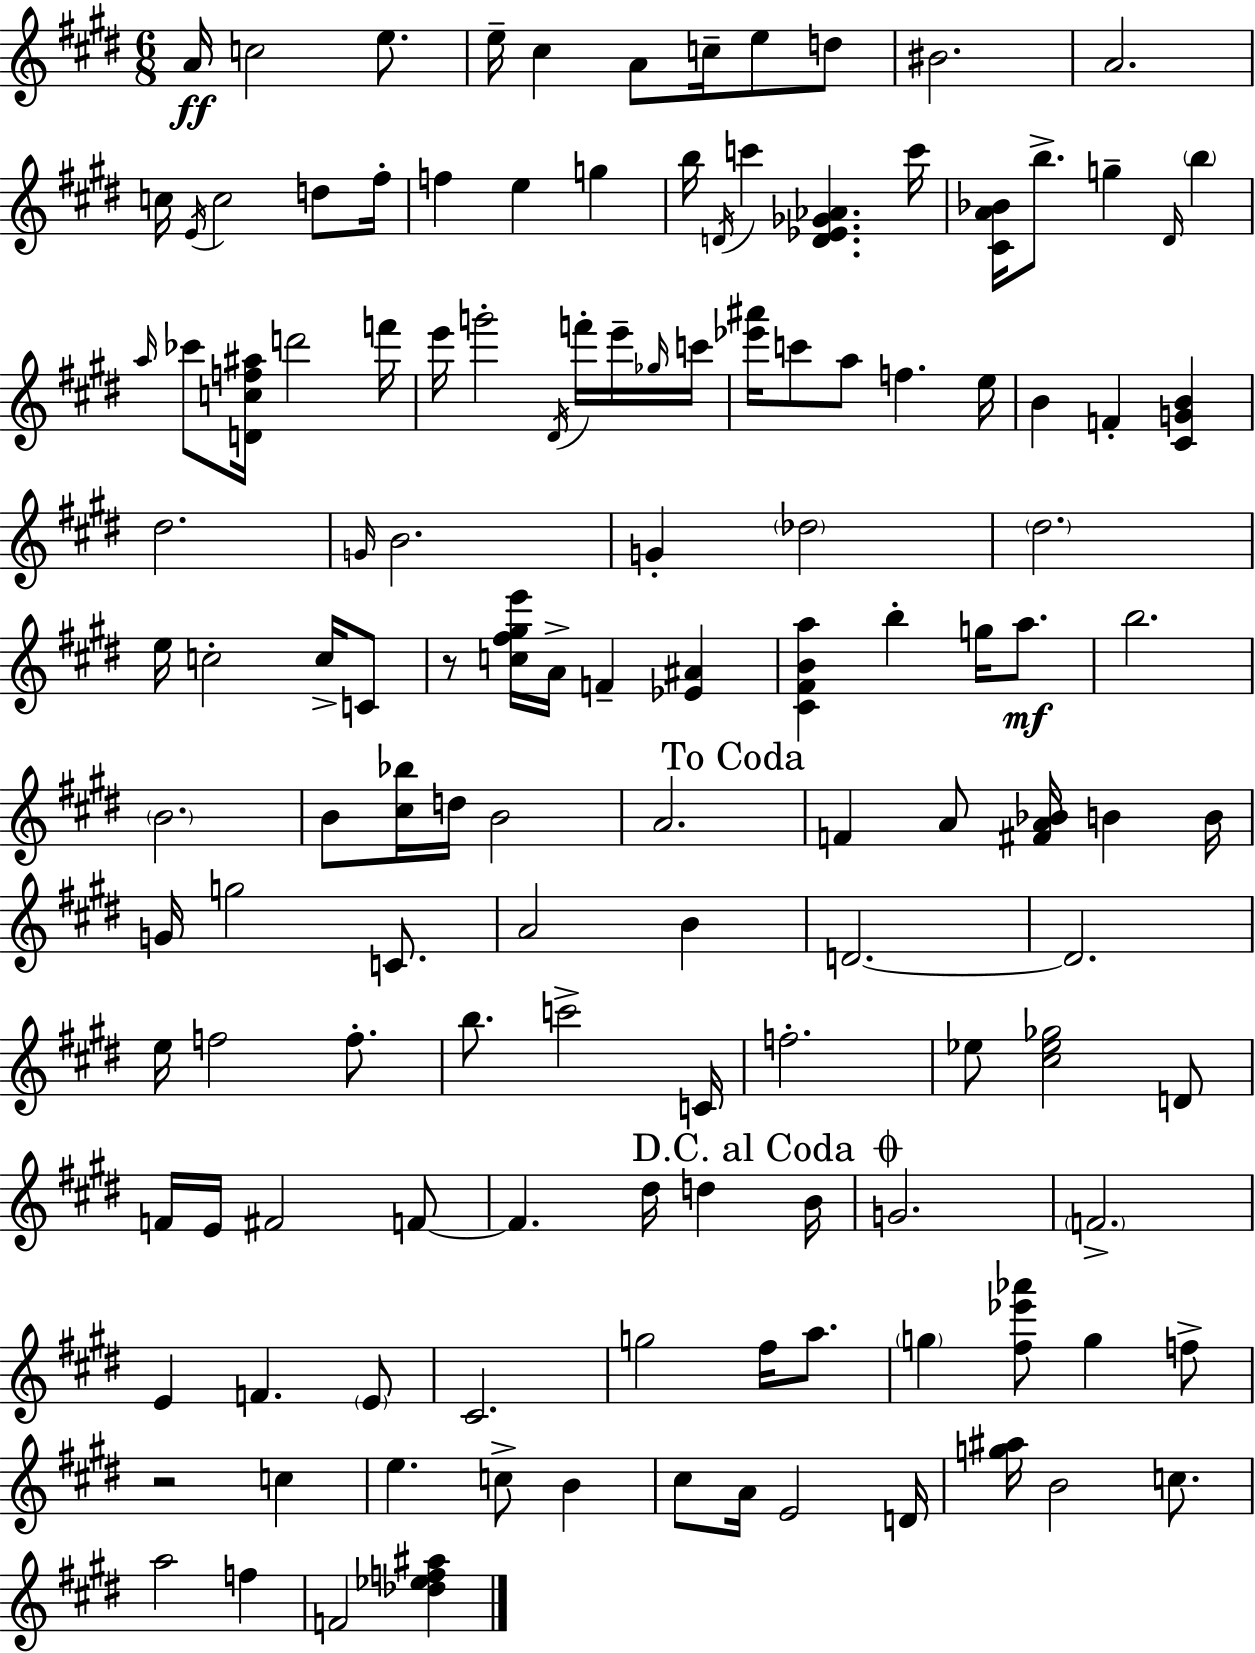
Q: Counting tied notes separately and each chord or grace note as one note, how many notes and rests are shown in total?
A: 134